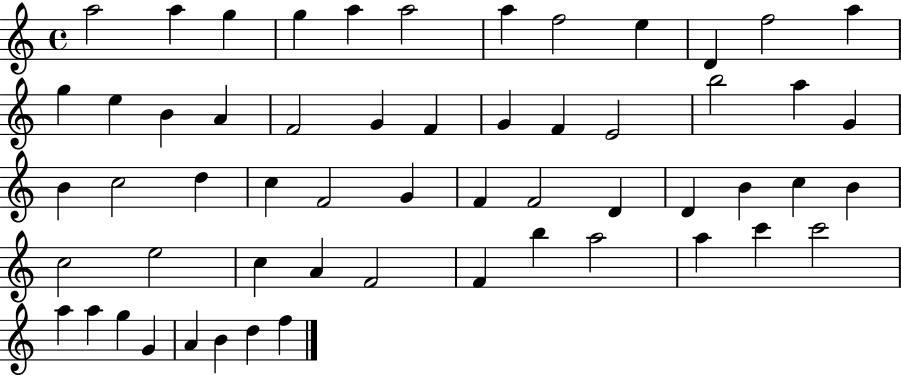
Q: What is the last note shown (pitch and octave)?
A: F5